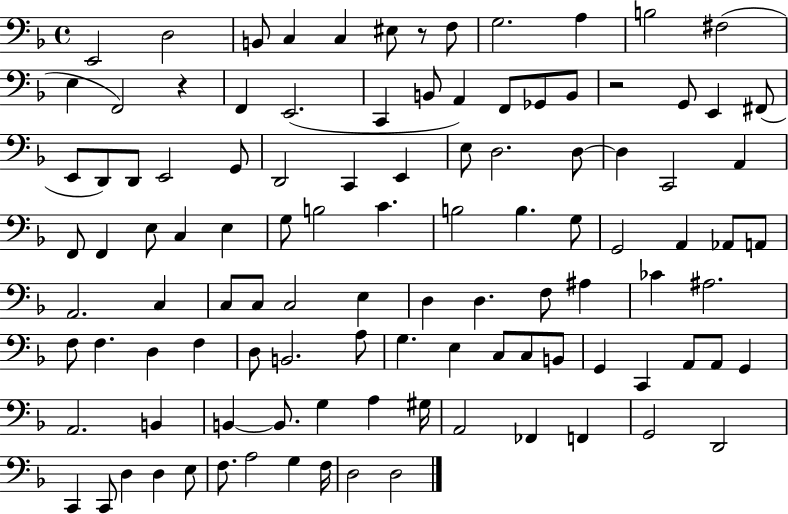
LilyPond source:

{
  \clef bass
  \time 4/4
  \defaultTimeSignature
  \key f \major
  e,2 d2 | b,8 c4 c4 eis8 r8 f8 | g2. a4 | b2 fis2( | \break e4 f,2) r4 | f,4 e,2.( | c,4 b,8 a,4) f,8 ges,8 b,8 | r2 g,8 e,4 fis,8( | \break e,8 d,8) d,8 e,2 g,8 | d,2 c,4 e,4 | e8 d2. d8~ | d4 c,2 a,4 | \break f,8 f,4 e8 c4 e4 | g8 b2 c'4. | b2 b4. g8 | g,2 a,4 aes,8 a,8 | \break a,2. c4 | c8 c8 c2 e4 | d4 d4. f8 ais4 | ces'4 ais2. | \break f8 f4. d4 f4 | d8 b,2. a8 | g4. e4 c8 c8 b,8 | g,4 c,4 a,8 a,8 g,4 | \break a,2. b,4 | b,4~ b,8. g4 a4 gis16 | a,2 fes,4 f,4 | g,2 d,2 | \break c,4 c,8 d4 d4 e8 | f8. a2 g4 f16 | d2 d2 | \bar "|."
}